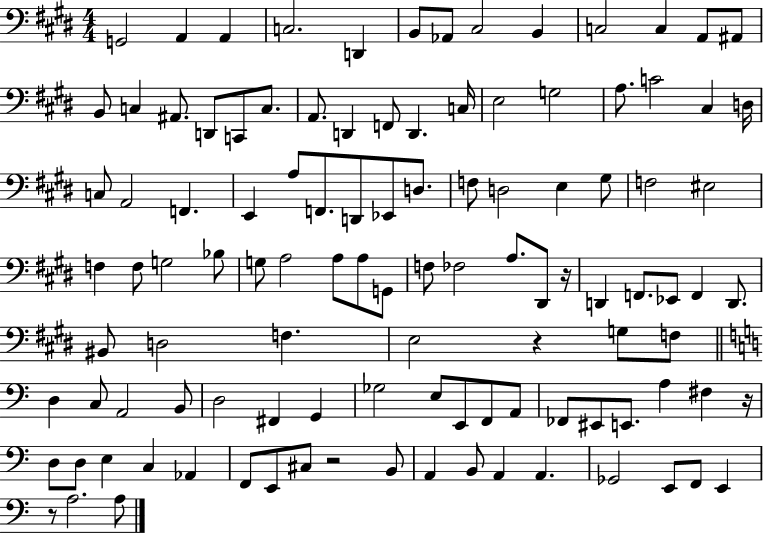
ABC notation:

X:1
T:
M:4/4
L:1/8
K:E clef=bass
=G,,4 A,,2 A,,2 | =C,6 =D,,2 | B,, _A,, C,4 B,,2 | =C,4 =C,2 A,, ^A,, |
B,, =C,2 ^A,,3/2 =D,, =C,, =C,3/2 | A,,3/2 =D,,2 =F,, =D,,3 =C,/2 | E,4 =G,4 | A,3/2 =C4 ^C,2 =D,/2 |
=C, A,,4 =F,,3 | E,,2 A, =F,,3/2 =D,, _E,, =D,3/2 | =F, =D,4 E,2 G, | =F,4 ^E,4 |
=F,2 =F, =G,4 _B, | =G, A,4 A, A, =G,, | =F, _F,4 A,3/2 D,, z/2 | =D,,2 =F,,3/2 _E,, =F,,2 =D,,3/2 |
^B,, =D,4 =F,3 | E,4 z2 =G, =F, ||
K:C clef=bass
D,2 C, A,,4 B,, | D,4 ^F,,2 G,,2 | _G,4 E, E,, F,, A,, | _F,, ^E,, =E,,3/2 A,2 ^F,2 z/2 |
D, D, E,2 C,2 _A,,2 | F,, E,, ^C, z4 B,, | A,,2 B,, A,,2 A,,3 | _G,,4 E,, F,, E,,2 |
z A,6 A, |]